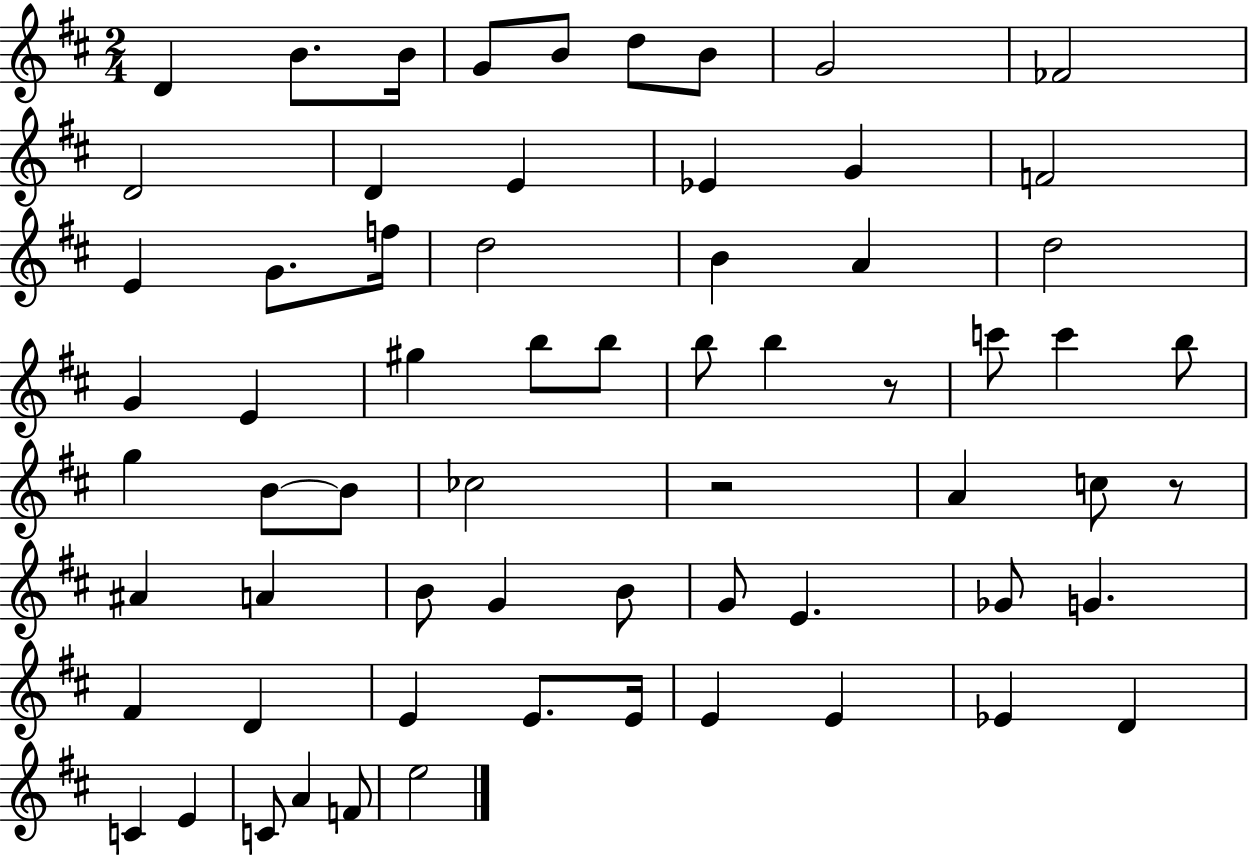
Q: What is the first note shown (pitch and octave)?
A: D4